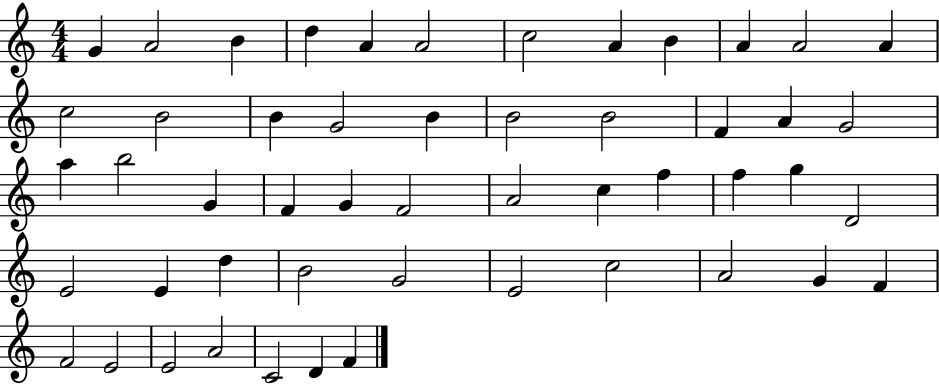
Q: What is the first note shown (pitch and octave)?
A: G4